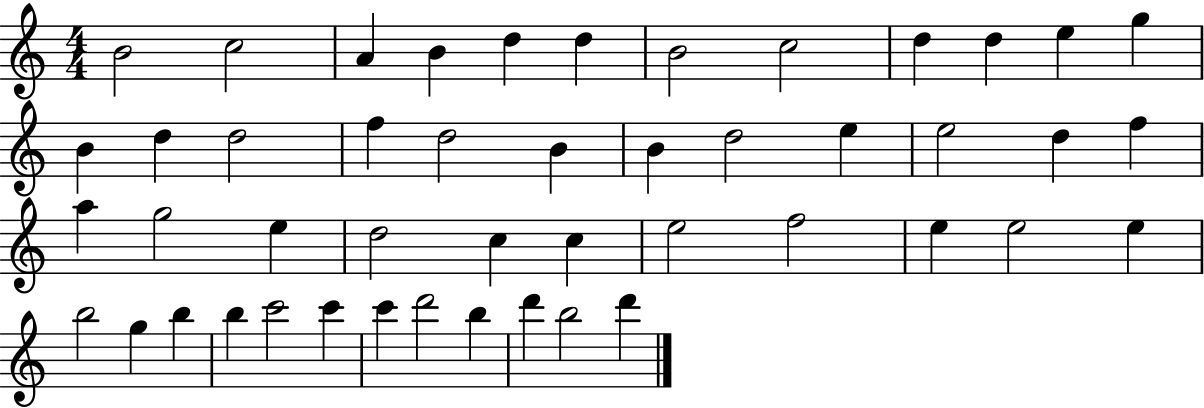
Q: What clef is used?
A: treble